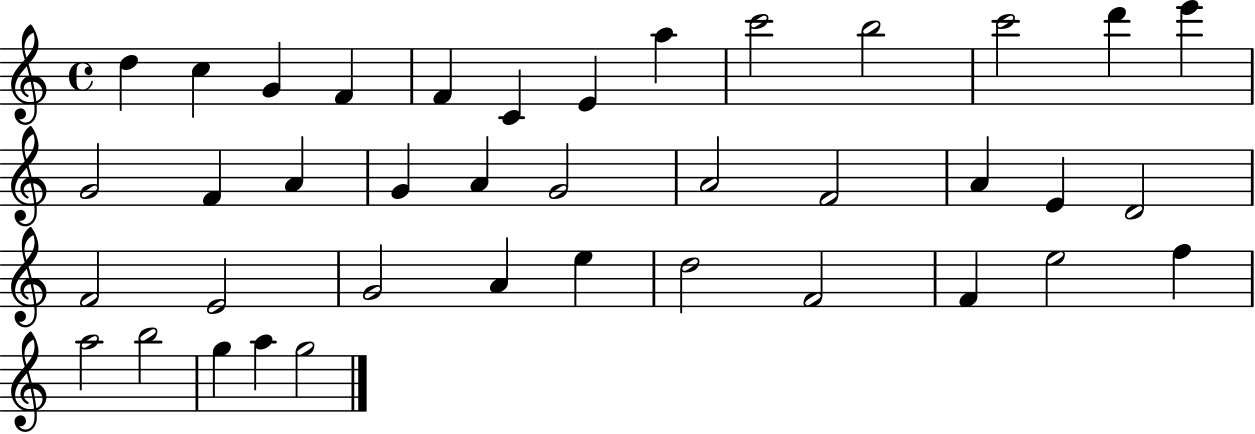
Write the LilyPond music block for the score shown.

{
  \clef treble
  \time 4/4
  \defaultTimeSignature
  \key c \major
  d''4 c''4 g'4 f'4 | f'4 c'4 e'4 a''4 | c'''2 b''2 | c'''2 d'''4 e'''4 | \break g'2 f'4 a'4 | g'4 a'4 g'2 | a'2 f'2 | a'4 e'4 d'2 | \break f'2 e'2 | g'2 a'4 e''4 | d''2 f'2 | f'4 e''2 f''4 | \break a''2 b''2 | g''4 a''4 g''2 | \bar "|."
}